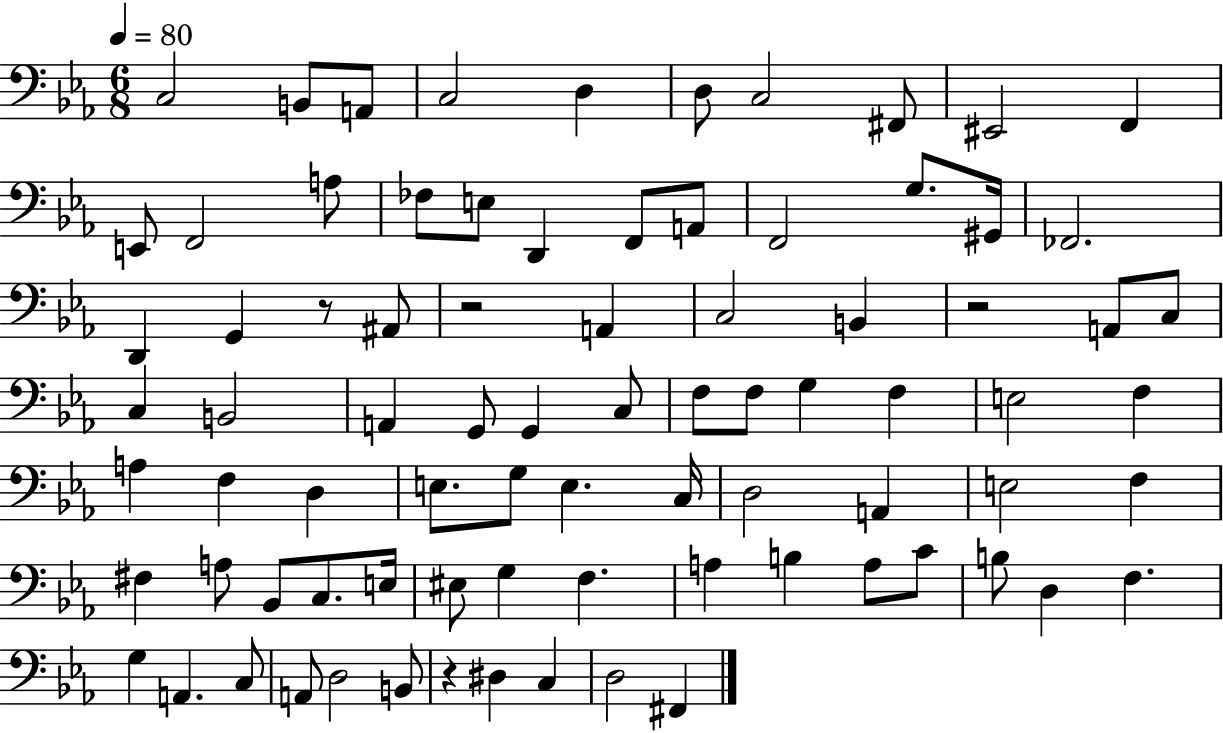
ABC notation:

X:1
T:
M:6/8
L:1/8
Q:1/4=80
K:Eb clef=bass
C,4 =B,, =A,, | C,4 D,2 | D, C,4 ^F,, | ^E,,4 F,,2 |
=E,, F,,4 =A, | _F, =E, D,,2 =F,, =A,, | F,,4 G,3/2 ^G,,/2 | _F,,6 |
D,,2 G,,2 z ^A,, | z4 =A,,2 | C,4 =B,,2 | z4 =A,, C, |
C,2 =B,,4 | =A,,2 G,, G,,2 C, | F, F, G,2 F,2 | =E,4 F,2 |
=A,2 F,2 D,2 | =E,3/2 G, =E,3 C,/2 | D,4 =A,,2 | =E,4 F,2 |
^F,2 =A, B,, C,3/2 =E,/2 | ^E, G,2 F,3 | =A,2 =B,2 =A, C | =B, D,2 F,3 |
G,2 =A,,3 C, | =A,, D,4 =B,, | z2 ^D,2 C,2 | D,4 ^F,,2 |]